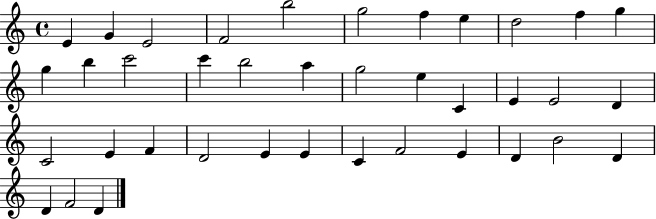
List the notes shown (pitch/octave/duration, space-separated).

E4/q G4/q E4/h F4/h B5/h G5/h F5/q E5/q D5/h F5/q G5/q G5/q B5/q C6/h C6/q B5/h A5/q G5/h E5/q C4/q E4/q E4/h D4/q C4/h E4/q F4/q D4/h E4/q E4/q C4/q F4/h E4/q D4/q B4/h D4/q D4/q F4/h D4/q